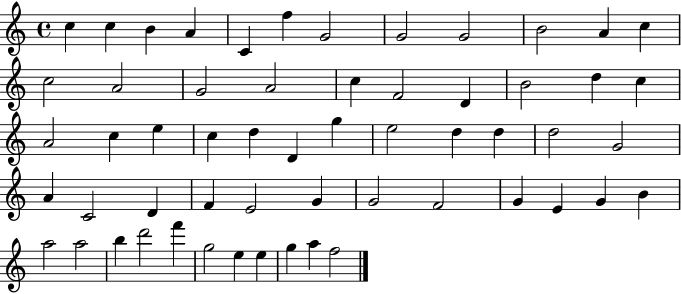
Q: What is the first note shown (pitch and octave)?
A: C5